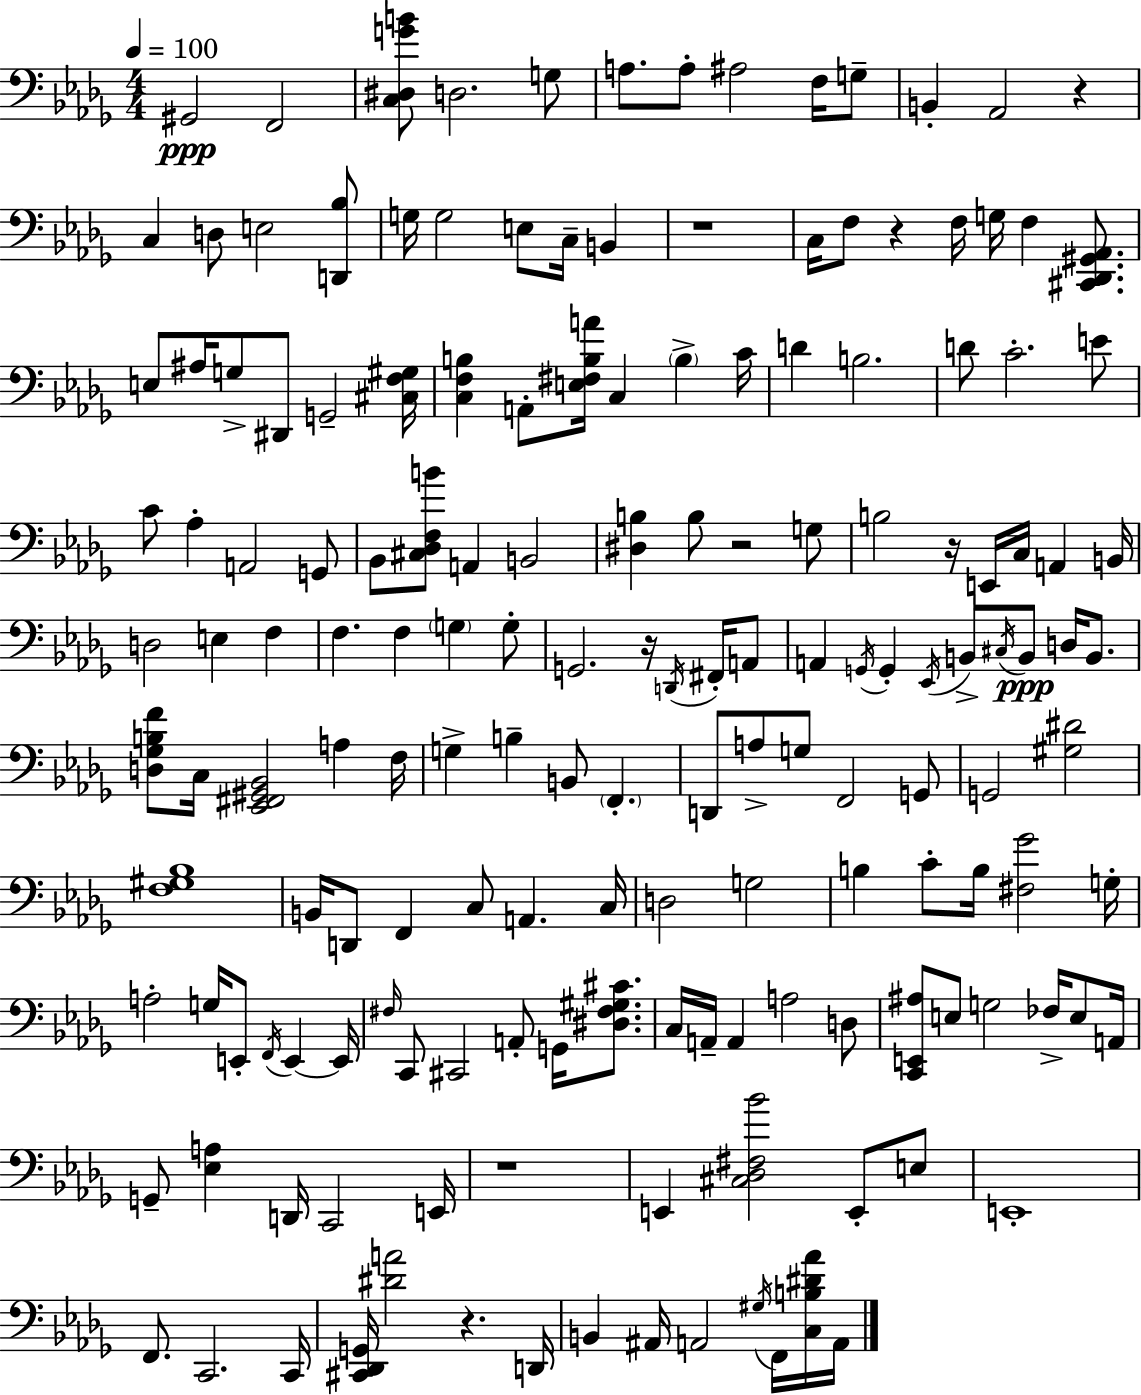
G#2/h F2/h [C3,D#3,G4,B4]/e D3/h. G3/e A3/e. A3/e A#3/h F3/s G3/e B2/q Ab2/h R/q C3/q D3/e E3/h [D2,Bb3]/e G3/s G3/h E3/e C3/s B2/q R/w C3/s F3/e R/q F3/s G3/s F3/q [C#2,Db2,G#2,Ab2]/e. E3/e A#3/s G3/e D#2/e G2/h [C#3,F3,G#3]/s [C3,F3,B3]/q A2/e [E3,F#3,B3,A4]/s C3/q B3/q C4/s D4/q B3/h. D4/e C4/h. E4/e C4/e Ab3/q A2/h G2/e Bb2/e [C#3,Db3,F3,B4]/e A2/q B2/h [D#3,B3]/q B3/e R/h G3/e B3/h R/s E2/s C3/s A2/q B2/s D3/h E3/q F3/q F3/q. F3/q G3/q G3/e G2/h. R/s {D2/s} F#2/s A2/e A2/q {G2/s} G2/q {Eb2/s} B2/e {C#3/s} B2/e D3/s B2/e. [D3,Gb3,B3,F4]/e C3/s [Eb2,F#2,G#2,Bb2]/h A3/q F3/s G3/q B3/q B2/e F2/q. D2/e A3/e G3/e F2/h G2/e G2/h [G#3,D#4]/h [F3,G#3,Bb3]/w B2/s D2/e F2/q C3/e A2/q. C3/s D3/h G3/h B3/q C4/e B3/s [F#3,Gb4]/h G3/s A3/h G3/s E2/e {F2/s} E2/q E2/s {F#3/s} C2/e C#2/h A2/e G2/s [D#3,F#3,G#3,C#4]/e. C3/s A2/s A2/q A3/h D3/e [C2,E2,A#3]/e E3/e G3/h Fb3/s E3/e A2/s G2/e [Eb3,A3]/q D2/s C2/h E2/s R/w E2/q [C#3,Db3,F#3,Bb4]/h E2/e E3/e E2/w F2/e. C2/h. C2/s [C#2,Db2,G2]/s [D#4,A4]/h R/q. D2/s B2/q A#2/s A2/h {G#3/s} F2/s [C3,B3,D#4,Ab4]/s A2/s